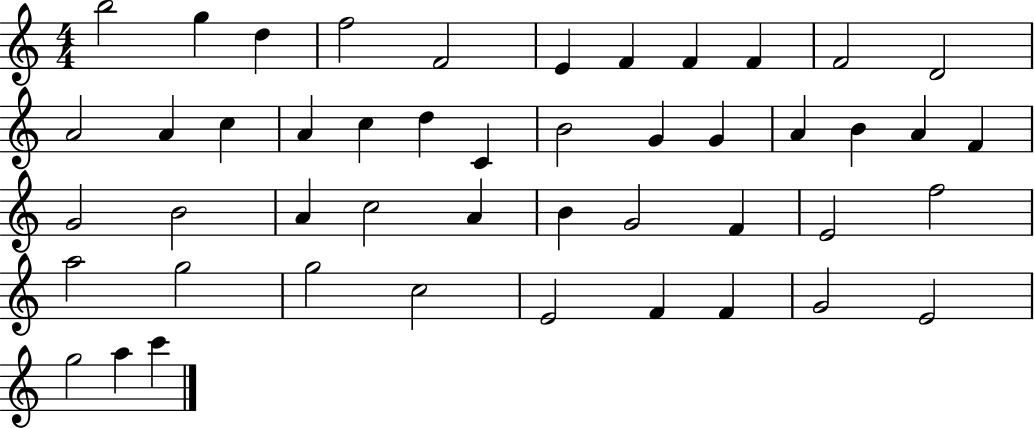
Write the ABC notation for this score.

X:1
T:
M:4/4
L:1/8
K:C
b4 g2 d2 | f4 F4 | E2 F2 F2 F2 | F4 D4 |
A4 A2 c2 | A2 c2 d2 C2 | B4 G2 G2 | A2 B2 A2 F2 |
G4 B4 | A2 c4 A2 | B2 G4 F2 | E4 f4 |
a4 g4 | g4 c4 | E4 F2 F2 | G4 E4 |
g4 a2 c'2 |]